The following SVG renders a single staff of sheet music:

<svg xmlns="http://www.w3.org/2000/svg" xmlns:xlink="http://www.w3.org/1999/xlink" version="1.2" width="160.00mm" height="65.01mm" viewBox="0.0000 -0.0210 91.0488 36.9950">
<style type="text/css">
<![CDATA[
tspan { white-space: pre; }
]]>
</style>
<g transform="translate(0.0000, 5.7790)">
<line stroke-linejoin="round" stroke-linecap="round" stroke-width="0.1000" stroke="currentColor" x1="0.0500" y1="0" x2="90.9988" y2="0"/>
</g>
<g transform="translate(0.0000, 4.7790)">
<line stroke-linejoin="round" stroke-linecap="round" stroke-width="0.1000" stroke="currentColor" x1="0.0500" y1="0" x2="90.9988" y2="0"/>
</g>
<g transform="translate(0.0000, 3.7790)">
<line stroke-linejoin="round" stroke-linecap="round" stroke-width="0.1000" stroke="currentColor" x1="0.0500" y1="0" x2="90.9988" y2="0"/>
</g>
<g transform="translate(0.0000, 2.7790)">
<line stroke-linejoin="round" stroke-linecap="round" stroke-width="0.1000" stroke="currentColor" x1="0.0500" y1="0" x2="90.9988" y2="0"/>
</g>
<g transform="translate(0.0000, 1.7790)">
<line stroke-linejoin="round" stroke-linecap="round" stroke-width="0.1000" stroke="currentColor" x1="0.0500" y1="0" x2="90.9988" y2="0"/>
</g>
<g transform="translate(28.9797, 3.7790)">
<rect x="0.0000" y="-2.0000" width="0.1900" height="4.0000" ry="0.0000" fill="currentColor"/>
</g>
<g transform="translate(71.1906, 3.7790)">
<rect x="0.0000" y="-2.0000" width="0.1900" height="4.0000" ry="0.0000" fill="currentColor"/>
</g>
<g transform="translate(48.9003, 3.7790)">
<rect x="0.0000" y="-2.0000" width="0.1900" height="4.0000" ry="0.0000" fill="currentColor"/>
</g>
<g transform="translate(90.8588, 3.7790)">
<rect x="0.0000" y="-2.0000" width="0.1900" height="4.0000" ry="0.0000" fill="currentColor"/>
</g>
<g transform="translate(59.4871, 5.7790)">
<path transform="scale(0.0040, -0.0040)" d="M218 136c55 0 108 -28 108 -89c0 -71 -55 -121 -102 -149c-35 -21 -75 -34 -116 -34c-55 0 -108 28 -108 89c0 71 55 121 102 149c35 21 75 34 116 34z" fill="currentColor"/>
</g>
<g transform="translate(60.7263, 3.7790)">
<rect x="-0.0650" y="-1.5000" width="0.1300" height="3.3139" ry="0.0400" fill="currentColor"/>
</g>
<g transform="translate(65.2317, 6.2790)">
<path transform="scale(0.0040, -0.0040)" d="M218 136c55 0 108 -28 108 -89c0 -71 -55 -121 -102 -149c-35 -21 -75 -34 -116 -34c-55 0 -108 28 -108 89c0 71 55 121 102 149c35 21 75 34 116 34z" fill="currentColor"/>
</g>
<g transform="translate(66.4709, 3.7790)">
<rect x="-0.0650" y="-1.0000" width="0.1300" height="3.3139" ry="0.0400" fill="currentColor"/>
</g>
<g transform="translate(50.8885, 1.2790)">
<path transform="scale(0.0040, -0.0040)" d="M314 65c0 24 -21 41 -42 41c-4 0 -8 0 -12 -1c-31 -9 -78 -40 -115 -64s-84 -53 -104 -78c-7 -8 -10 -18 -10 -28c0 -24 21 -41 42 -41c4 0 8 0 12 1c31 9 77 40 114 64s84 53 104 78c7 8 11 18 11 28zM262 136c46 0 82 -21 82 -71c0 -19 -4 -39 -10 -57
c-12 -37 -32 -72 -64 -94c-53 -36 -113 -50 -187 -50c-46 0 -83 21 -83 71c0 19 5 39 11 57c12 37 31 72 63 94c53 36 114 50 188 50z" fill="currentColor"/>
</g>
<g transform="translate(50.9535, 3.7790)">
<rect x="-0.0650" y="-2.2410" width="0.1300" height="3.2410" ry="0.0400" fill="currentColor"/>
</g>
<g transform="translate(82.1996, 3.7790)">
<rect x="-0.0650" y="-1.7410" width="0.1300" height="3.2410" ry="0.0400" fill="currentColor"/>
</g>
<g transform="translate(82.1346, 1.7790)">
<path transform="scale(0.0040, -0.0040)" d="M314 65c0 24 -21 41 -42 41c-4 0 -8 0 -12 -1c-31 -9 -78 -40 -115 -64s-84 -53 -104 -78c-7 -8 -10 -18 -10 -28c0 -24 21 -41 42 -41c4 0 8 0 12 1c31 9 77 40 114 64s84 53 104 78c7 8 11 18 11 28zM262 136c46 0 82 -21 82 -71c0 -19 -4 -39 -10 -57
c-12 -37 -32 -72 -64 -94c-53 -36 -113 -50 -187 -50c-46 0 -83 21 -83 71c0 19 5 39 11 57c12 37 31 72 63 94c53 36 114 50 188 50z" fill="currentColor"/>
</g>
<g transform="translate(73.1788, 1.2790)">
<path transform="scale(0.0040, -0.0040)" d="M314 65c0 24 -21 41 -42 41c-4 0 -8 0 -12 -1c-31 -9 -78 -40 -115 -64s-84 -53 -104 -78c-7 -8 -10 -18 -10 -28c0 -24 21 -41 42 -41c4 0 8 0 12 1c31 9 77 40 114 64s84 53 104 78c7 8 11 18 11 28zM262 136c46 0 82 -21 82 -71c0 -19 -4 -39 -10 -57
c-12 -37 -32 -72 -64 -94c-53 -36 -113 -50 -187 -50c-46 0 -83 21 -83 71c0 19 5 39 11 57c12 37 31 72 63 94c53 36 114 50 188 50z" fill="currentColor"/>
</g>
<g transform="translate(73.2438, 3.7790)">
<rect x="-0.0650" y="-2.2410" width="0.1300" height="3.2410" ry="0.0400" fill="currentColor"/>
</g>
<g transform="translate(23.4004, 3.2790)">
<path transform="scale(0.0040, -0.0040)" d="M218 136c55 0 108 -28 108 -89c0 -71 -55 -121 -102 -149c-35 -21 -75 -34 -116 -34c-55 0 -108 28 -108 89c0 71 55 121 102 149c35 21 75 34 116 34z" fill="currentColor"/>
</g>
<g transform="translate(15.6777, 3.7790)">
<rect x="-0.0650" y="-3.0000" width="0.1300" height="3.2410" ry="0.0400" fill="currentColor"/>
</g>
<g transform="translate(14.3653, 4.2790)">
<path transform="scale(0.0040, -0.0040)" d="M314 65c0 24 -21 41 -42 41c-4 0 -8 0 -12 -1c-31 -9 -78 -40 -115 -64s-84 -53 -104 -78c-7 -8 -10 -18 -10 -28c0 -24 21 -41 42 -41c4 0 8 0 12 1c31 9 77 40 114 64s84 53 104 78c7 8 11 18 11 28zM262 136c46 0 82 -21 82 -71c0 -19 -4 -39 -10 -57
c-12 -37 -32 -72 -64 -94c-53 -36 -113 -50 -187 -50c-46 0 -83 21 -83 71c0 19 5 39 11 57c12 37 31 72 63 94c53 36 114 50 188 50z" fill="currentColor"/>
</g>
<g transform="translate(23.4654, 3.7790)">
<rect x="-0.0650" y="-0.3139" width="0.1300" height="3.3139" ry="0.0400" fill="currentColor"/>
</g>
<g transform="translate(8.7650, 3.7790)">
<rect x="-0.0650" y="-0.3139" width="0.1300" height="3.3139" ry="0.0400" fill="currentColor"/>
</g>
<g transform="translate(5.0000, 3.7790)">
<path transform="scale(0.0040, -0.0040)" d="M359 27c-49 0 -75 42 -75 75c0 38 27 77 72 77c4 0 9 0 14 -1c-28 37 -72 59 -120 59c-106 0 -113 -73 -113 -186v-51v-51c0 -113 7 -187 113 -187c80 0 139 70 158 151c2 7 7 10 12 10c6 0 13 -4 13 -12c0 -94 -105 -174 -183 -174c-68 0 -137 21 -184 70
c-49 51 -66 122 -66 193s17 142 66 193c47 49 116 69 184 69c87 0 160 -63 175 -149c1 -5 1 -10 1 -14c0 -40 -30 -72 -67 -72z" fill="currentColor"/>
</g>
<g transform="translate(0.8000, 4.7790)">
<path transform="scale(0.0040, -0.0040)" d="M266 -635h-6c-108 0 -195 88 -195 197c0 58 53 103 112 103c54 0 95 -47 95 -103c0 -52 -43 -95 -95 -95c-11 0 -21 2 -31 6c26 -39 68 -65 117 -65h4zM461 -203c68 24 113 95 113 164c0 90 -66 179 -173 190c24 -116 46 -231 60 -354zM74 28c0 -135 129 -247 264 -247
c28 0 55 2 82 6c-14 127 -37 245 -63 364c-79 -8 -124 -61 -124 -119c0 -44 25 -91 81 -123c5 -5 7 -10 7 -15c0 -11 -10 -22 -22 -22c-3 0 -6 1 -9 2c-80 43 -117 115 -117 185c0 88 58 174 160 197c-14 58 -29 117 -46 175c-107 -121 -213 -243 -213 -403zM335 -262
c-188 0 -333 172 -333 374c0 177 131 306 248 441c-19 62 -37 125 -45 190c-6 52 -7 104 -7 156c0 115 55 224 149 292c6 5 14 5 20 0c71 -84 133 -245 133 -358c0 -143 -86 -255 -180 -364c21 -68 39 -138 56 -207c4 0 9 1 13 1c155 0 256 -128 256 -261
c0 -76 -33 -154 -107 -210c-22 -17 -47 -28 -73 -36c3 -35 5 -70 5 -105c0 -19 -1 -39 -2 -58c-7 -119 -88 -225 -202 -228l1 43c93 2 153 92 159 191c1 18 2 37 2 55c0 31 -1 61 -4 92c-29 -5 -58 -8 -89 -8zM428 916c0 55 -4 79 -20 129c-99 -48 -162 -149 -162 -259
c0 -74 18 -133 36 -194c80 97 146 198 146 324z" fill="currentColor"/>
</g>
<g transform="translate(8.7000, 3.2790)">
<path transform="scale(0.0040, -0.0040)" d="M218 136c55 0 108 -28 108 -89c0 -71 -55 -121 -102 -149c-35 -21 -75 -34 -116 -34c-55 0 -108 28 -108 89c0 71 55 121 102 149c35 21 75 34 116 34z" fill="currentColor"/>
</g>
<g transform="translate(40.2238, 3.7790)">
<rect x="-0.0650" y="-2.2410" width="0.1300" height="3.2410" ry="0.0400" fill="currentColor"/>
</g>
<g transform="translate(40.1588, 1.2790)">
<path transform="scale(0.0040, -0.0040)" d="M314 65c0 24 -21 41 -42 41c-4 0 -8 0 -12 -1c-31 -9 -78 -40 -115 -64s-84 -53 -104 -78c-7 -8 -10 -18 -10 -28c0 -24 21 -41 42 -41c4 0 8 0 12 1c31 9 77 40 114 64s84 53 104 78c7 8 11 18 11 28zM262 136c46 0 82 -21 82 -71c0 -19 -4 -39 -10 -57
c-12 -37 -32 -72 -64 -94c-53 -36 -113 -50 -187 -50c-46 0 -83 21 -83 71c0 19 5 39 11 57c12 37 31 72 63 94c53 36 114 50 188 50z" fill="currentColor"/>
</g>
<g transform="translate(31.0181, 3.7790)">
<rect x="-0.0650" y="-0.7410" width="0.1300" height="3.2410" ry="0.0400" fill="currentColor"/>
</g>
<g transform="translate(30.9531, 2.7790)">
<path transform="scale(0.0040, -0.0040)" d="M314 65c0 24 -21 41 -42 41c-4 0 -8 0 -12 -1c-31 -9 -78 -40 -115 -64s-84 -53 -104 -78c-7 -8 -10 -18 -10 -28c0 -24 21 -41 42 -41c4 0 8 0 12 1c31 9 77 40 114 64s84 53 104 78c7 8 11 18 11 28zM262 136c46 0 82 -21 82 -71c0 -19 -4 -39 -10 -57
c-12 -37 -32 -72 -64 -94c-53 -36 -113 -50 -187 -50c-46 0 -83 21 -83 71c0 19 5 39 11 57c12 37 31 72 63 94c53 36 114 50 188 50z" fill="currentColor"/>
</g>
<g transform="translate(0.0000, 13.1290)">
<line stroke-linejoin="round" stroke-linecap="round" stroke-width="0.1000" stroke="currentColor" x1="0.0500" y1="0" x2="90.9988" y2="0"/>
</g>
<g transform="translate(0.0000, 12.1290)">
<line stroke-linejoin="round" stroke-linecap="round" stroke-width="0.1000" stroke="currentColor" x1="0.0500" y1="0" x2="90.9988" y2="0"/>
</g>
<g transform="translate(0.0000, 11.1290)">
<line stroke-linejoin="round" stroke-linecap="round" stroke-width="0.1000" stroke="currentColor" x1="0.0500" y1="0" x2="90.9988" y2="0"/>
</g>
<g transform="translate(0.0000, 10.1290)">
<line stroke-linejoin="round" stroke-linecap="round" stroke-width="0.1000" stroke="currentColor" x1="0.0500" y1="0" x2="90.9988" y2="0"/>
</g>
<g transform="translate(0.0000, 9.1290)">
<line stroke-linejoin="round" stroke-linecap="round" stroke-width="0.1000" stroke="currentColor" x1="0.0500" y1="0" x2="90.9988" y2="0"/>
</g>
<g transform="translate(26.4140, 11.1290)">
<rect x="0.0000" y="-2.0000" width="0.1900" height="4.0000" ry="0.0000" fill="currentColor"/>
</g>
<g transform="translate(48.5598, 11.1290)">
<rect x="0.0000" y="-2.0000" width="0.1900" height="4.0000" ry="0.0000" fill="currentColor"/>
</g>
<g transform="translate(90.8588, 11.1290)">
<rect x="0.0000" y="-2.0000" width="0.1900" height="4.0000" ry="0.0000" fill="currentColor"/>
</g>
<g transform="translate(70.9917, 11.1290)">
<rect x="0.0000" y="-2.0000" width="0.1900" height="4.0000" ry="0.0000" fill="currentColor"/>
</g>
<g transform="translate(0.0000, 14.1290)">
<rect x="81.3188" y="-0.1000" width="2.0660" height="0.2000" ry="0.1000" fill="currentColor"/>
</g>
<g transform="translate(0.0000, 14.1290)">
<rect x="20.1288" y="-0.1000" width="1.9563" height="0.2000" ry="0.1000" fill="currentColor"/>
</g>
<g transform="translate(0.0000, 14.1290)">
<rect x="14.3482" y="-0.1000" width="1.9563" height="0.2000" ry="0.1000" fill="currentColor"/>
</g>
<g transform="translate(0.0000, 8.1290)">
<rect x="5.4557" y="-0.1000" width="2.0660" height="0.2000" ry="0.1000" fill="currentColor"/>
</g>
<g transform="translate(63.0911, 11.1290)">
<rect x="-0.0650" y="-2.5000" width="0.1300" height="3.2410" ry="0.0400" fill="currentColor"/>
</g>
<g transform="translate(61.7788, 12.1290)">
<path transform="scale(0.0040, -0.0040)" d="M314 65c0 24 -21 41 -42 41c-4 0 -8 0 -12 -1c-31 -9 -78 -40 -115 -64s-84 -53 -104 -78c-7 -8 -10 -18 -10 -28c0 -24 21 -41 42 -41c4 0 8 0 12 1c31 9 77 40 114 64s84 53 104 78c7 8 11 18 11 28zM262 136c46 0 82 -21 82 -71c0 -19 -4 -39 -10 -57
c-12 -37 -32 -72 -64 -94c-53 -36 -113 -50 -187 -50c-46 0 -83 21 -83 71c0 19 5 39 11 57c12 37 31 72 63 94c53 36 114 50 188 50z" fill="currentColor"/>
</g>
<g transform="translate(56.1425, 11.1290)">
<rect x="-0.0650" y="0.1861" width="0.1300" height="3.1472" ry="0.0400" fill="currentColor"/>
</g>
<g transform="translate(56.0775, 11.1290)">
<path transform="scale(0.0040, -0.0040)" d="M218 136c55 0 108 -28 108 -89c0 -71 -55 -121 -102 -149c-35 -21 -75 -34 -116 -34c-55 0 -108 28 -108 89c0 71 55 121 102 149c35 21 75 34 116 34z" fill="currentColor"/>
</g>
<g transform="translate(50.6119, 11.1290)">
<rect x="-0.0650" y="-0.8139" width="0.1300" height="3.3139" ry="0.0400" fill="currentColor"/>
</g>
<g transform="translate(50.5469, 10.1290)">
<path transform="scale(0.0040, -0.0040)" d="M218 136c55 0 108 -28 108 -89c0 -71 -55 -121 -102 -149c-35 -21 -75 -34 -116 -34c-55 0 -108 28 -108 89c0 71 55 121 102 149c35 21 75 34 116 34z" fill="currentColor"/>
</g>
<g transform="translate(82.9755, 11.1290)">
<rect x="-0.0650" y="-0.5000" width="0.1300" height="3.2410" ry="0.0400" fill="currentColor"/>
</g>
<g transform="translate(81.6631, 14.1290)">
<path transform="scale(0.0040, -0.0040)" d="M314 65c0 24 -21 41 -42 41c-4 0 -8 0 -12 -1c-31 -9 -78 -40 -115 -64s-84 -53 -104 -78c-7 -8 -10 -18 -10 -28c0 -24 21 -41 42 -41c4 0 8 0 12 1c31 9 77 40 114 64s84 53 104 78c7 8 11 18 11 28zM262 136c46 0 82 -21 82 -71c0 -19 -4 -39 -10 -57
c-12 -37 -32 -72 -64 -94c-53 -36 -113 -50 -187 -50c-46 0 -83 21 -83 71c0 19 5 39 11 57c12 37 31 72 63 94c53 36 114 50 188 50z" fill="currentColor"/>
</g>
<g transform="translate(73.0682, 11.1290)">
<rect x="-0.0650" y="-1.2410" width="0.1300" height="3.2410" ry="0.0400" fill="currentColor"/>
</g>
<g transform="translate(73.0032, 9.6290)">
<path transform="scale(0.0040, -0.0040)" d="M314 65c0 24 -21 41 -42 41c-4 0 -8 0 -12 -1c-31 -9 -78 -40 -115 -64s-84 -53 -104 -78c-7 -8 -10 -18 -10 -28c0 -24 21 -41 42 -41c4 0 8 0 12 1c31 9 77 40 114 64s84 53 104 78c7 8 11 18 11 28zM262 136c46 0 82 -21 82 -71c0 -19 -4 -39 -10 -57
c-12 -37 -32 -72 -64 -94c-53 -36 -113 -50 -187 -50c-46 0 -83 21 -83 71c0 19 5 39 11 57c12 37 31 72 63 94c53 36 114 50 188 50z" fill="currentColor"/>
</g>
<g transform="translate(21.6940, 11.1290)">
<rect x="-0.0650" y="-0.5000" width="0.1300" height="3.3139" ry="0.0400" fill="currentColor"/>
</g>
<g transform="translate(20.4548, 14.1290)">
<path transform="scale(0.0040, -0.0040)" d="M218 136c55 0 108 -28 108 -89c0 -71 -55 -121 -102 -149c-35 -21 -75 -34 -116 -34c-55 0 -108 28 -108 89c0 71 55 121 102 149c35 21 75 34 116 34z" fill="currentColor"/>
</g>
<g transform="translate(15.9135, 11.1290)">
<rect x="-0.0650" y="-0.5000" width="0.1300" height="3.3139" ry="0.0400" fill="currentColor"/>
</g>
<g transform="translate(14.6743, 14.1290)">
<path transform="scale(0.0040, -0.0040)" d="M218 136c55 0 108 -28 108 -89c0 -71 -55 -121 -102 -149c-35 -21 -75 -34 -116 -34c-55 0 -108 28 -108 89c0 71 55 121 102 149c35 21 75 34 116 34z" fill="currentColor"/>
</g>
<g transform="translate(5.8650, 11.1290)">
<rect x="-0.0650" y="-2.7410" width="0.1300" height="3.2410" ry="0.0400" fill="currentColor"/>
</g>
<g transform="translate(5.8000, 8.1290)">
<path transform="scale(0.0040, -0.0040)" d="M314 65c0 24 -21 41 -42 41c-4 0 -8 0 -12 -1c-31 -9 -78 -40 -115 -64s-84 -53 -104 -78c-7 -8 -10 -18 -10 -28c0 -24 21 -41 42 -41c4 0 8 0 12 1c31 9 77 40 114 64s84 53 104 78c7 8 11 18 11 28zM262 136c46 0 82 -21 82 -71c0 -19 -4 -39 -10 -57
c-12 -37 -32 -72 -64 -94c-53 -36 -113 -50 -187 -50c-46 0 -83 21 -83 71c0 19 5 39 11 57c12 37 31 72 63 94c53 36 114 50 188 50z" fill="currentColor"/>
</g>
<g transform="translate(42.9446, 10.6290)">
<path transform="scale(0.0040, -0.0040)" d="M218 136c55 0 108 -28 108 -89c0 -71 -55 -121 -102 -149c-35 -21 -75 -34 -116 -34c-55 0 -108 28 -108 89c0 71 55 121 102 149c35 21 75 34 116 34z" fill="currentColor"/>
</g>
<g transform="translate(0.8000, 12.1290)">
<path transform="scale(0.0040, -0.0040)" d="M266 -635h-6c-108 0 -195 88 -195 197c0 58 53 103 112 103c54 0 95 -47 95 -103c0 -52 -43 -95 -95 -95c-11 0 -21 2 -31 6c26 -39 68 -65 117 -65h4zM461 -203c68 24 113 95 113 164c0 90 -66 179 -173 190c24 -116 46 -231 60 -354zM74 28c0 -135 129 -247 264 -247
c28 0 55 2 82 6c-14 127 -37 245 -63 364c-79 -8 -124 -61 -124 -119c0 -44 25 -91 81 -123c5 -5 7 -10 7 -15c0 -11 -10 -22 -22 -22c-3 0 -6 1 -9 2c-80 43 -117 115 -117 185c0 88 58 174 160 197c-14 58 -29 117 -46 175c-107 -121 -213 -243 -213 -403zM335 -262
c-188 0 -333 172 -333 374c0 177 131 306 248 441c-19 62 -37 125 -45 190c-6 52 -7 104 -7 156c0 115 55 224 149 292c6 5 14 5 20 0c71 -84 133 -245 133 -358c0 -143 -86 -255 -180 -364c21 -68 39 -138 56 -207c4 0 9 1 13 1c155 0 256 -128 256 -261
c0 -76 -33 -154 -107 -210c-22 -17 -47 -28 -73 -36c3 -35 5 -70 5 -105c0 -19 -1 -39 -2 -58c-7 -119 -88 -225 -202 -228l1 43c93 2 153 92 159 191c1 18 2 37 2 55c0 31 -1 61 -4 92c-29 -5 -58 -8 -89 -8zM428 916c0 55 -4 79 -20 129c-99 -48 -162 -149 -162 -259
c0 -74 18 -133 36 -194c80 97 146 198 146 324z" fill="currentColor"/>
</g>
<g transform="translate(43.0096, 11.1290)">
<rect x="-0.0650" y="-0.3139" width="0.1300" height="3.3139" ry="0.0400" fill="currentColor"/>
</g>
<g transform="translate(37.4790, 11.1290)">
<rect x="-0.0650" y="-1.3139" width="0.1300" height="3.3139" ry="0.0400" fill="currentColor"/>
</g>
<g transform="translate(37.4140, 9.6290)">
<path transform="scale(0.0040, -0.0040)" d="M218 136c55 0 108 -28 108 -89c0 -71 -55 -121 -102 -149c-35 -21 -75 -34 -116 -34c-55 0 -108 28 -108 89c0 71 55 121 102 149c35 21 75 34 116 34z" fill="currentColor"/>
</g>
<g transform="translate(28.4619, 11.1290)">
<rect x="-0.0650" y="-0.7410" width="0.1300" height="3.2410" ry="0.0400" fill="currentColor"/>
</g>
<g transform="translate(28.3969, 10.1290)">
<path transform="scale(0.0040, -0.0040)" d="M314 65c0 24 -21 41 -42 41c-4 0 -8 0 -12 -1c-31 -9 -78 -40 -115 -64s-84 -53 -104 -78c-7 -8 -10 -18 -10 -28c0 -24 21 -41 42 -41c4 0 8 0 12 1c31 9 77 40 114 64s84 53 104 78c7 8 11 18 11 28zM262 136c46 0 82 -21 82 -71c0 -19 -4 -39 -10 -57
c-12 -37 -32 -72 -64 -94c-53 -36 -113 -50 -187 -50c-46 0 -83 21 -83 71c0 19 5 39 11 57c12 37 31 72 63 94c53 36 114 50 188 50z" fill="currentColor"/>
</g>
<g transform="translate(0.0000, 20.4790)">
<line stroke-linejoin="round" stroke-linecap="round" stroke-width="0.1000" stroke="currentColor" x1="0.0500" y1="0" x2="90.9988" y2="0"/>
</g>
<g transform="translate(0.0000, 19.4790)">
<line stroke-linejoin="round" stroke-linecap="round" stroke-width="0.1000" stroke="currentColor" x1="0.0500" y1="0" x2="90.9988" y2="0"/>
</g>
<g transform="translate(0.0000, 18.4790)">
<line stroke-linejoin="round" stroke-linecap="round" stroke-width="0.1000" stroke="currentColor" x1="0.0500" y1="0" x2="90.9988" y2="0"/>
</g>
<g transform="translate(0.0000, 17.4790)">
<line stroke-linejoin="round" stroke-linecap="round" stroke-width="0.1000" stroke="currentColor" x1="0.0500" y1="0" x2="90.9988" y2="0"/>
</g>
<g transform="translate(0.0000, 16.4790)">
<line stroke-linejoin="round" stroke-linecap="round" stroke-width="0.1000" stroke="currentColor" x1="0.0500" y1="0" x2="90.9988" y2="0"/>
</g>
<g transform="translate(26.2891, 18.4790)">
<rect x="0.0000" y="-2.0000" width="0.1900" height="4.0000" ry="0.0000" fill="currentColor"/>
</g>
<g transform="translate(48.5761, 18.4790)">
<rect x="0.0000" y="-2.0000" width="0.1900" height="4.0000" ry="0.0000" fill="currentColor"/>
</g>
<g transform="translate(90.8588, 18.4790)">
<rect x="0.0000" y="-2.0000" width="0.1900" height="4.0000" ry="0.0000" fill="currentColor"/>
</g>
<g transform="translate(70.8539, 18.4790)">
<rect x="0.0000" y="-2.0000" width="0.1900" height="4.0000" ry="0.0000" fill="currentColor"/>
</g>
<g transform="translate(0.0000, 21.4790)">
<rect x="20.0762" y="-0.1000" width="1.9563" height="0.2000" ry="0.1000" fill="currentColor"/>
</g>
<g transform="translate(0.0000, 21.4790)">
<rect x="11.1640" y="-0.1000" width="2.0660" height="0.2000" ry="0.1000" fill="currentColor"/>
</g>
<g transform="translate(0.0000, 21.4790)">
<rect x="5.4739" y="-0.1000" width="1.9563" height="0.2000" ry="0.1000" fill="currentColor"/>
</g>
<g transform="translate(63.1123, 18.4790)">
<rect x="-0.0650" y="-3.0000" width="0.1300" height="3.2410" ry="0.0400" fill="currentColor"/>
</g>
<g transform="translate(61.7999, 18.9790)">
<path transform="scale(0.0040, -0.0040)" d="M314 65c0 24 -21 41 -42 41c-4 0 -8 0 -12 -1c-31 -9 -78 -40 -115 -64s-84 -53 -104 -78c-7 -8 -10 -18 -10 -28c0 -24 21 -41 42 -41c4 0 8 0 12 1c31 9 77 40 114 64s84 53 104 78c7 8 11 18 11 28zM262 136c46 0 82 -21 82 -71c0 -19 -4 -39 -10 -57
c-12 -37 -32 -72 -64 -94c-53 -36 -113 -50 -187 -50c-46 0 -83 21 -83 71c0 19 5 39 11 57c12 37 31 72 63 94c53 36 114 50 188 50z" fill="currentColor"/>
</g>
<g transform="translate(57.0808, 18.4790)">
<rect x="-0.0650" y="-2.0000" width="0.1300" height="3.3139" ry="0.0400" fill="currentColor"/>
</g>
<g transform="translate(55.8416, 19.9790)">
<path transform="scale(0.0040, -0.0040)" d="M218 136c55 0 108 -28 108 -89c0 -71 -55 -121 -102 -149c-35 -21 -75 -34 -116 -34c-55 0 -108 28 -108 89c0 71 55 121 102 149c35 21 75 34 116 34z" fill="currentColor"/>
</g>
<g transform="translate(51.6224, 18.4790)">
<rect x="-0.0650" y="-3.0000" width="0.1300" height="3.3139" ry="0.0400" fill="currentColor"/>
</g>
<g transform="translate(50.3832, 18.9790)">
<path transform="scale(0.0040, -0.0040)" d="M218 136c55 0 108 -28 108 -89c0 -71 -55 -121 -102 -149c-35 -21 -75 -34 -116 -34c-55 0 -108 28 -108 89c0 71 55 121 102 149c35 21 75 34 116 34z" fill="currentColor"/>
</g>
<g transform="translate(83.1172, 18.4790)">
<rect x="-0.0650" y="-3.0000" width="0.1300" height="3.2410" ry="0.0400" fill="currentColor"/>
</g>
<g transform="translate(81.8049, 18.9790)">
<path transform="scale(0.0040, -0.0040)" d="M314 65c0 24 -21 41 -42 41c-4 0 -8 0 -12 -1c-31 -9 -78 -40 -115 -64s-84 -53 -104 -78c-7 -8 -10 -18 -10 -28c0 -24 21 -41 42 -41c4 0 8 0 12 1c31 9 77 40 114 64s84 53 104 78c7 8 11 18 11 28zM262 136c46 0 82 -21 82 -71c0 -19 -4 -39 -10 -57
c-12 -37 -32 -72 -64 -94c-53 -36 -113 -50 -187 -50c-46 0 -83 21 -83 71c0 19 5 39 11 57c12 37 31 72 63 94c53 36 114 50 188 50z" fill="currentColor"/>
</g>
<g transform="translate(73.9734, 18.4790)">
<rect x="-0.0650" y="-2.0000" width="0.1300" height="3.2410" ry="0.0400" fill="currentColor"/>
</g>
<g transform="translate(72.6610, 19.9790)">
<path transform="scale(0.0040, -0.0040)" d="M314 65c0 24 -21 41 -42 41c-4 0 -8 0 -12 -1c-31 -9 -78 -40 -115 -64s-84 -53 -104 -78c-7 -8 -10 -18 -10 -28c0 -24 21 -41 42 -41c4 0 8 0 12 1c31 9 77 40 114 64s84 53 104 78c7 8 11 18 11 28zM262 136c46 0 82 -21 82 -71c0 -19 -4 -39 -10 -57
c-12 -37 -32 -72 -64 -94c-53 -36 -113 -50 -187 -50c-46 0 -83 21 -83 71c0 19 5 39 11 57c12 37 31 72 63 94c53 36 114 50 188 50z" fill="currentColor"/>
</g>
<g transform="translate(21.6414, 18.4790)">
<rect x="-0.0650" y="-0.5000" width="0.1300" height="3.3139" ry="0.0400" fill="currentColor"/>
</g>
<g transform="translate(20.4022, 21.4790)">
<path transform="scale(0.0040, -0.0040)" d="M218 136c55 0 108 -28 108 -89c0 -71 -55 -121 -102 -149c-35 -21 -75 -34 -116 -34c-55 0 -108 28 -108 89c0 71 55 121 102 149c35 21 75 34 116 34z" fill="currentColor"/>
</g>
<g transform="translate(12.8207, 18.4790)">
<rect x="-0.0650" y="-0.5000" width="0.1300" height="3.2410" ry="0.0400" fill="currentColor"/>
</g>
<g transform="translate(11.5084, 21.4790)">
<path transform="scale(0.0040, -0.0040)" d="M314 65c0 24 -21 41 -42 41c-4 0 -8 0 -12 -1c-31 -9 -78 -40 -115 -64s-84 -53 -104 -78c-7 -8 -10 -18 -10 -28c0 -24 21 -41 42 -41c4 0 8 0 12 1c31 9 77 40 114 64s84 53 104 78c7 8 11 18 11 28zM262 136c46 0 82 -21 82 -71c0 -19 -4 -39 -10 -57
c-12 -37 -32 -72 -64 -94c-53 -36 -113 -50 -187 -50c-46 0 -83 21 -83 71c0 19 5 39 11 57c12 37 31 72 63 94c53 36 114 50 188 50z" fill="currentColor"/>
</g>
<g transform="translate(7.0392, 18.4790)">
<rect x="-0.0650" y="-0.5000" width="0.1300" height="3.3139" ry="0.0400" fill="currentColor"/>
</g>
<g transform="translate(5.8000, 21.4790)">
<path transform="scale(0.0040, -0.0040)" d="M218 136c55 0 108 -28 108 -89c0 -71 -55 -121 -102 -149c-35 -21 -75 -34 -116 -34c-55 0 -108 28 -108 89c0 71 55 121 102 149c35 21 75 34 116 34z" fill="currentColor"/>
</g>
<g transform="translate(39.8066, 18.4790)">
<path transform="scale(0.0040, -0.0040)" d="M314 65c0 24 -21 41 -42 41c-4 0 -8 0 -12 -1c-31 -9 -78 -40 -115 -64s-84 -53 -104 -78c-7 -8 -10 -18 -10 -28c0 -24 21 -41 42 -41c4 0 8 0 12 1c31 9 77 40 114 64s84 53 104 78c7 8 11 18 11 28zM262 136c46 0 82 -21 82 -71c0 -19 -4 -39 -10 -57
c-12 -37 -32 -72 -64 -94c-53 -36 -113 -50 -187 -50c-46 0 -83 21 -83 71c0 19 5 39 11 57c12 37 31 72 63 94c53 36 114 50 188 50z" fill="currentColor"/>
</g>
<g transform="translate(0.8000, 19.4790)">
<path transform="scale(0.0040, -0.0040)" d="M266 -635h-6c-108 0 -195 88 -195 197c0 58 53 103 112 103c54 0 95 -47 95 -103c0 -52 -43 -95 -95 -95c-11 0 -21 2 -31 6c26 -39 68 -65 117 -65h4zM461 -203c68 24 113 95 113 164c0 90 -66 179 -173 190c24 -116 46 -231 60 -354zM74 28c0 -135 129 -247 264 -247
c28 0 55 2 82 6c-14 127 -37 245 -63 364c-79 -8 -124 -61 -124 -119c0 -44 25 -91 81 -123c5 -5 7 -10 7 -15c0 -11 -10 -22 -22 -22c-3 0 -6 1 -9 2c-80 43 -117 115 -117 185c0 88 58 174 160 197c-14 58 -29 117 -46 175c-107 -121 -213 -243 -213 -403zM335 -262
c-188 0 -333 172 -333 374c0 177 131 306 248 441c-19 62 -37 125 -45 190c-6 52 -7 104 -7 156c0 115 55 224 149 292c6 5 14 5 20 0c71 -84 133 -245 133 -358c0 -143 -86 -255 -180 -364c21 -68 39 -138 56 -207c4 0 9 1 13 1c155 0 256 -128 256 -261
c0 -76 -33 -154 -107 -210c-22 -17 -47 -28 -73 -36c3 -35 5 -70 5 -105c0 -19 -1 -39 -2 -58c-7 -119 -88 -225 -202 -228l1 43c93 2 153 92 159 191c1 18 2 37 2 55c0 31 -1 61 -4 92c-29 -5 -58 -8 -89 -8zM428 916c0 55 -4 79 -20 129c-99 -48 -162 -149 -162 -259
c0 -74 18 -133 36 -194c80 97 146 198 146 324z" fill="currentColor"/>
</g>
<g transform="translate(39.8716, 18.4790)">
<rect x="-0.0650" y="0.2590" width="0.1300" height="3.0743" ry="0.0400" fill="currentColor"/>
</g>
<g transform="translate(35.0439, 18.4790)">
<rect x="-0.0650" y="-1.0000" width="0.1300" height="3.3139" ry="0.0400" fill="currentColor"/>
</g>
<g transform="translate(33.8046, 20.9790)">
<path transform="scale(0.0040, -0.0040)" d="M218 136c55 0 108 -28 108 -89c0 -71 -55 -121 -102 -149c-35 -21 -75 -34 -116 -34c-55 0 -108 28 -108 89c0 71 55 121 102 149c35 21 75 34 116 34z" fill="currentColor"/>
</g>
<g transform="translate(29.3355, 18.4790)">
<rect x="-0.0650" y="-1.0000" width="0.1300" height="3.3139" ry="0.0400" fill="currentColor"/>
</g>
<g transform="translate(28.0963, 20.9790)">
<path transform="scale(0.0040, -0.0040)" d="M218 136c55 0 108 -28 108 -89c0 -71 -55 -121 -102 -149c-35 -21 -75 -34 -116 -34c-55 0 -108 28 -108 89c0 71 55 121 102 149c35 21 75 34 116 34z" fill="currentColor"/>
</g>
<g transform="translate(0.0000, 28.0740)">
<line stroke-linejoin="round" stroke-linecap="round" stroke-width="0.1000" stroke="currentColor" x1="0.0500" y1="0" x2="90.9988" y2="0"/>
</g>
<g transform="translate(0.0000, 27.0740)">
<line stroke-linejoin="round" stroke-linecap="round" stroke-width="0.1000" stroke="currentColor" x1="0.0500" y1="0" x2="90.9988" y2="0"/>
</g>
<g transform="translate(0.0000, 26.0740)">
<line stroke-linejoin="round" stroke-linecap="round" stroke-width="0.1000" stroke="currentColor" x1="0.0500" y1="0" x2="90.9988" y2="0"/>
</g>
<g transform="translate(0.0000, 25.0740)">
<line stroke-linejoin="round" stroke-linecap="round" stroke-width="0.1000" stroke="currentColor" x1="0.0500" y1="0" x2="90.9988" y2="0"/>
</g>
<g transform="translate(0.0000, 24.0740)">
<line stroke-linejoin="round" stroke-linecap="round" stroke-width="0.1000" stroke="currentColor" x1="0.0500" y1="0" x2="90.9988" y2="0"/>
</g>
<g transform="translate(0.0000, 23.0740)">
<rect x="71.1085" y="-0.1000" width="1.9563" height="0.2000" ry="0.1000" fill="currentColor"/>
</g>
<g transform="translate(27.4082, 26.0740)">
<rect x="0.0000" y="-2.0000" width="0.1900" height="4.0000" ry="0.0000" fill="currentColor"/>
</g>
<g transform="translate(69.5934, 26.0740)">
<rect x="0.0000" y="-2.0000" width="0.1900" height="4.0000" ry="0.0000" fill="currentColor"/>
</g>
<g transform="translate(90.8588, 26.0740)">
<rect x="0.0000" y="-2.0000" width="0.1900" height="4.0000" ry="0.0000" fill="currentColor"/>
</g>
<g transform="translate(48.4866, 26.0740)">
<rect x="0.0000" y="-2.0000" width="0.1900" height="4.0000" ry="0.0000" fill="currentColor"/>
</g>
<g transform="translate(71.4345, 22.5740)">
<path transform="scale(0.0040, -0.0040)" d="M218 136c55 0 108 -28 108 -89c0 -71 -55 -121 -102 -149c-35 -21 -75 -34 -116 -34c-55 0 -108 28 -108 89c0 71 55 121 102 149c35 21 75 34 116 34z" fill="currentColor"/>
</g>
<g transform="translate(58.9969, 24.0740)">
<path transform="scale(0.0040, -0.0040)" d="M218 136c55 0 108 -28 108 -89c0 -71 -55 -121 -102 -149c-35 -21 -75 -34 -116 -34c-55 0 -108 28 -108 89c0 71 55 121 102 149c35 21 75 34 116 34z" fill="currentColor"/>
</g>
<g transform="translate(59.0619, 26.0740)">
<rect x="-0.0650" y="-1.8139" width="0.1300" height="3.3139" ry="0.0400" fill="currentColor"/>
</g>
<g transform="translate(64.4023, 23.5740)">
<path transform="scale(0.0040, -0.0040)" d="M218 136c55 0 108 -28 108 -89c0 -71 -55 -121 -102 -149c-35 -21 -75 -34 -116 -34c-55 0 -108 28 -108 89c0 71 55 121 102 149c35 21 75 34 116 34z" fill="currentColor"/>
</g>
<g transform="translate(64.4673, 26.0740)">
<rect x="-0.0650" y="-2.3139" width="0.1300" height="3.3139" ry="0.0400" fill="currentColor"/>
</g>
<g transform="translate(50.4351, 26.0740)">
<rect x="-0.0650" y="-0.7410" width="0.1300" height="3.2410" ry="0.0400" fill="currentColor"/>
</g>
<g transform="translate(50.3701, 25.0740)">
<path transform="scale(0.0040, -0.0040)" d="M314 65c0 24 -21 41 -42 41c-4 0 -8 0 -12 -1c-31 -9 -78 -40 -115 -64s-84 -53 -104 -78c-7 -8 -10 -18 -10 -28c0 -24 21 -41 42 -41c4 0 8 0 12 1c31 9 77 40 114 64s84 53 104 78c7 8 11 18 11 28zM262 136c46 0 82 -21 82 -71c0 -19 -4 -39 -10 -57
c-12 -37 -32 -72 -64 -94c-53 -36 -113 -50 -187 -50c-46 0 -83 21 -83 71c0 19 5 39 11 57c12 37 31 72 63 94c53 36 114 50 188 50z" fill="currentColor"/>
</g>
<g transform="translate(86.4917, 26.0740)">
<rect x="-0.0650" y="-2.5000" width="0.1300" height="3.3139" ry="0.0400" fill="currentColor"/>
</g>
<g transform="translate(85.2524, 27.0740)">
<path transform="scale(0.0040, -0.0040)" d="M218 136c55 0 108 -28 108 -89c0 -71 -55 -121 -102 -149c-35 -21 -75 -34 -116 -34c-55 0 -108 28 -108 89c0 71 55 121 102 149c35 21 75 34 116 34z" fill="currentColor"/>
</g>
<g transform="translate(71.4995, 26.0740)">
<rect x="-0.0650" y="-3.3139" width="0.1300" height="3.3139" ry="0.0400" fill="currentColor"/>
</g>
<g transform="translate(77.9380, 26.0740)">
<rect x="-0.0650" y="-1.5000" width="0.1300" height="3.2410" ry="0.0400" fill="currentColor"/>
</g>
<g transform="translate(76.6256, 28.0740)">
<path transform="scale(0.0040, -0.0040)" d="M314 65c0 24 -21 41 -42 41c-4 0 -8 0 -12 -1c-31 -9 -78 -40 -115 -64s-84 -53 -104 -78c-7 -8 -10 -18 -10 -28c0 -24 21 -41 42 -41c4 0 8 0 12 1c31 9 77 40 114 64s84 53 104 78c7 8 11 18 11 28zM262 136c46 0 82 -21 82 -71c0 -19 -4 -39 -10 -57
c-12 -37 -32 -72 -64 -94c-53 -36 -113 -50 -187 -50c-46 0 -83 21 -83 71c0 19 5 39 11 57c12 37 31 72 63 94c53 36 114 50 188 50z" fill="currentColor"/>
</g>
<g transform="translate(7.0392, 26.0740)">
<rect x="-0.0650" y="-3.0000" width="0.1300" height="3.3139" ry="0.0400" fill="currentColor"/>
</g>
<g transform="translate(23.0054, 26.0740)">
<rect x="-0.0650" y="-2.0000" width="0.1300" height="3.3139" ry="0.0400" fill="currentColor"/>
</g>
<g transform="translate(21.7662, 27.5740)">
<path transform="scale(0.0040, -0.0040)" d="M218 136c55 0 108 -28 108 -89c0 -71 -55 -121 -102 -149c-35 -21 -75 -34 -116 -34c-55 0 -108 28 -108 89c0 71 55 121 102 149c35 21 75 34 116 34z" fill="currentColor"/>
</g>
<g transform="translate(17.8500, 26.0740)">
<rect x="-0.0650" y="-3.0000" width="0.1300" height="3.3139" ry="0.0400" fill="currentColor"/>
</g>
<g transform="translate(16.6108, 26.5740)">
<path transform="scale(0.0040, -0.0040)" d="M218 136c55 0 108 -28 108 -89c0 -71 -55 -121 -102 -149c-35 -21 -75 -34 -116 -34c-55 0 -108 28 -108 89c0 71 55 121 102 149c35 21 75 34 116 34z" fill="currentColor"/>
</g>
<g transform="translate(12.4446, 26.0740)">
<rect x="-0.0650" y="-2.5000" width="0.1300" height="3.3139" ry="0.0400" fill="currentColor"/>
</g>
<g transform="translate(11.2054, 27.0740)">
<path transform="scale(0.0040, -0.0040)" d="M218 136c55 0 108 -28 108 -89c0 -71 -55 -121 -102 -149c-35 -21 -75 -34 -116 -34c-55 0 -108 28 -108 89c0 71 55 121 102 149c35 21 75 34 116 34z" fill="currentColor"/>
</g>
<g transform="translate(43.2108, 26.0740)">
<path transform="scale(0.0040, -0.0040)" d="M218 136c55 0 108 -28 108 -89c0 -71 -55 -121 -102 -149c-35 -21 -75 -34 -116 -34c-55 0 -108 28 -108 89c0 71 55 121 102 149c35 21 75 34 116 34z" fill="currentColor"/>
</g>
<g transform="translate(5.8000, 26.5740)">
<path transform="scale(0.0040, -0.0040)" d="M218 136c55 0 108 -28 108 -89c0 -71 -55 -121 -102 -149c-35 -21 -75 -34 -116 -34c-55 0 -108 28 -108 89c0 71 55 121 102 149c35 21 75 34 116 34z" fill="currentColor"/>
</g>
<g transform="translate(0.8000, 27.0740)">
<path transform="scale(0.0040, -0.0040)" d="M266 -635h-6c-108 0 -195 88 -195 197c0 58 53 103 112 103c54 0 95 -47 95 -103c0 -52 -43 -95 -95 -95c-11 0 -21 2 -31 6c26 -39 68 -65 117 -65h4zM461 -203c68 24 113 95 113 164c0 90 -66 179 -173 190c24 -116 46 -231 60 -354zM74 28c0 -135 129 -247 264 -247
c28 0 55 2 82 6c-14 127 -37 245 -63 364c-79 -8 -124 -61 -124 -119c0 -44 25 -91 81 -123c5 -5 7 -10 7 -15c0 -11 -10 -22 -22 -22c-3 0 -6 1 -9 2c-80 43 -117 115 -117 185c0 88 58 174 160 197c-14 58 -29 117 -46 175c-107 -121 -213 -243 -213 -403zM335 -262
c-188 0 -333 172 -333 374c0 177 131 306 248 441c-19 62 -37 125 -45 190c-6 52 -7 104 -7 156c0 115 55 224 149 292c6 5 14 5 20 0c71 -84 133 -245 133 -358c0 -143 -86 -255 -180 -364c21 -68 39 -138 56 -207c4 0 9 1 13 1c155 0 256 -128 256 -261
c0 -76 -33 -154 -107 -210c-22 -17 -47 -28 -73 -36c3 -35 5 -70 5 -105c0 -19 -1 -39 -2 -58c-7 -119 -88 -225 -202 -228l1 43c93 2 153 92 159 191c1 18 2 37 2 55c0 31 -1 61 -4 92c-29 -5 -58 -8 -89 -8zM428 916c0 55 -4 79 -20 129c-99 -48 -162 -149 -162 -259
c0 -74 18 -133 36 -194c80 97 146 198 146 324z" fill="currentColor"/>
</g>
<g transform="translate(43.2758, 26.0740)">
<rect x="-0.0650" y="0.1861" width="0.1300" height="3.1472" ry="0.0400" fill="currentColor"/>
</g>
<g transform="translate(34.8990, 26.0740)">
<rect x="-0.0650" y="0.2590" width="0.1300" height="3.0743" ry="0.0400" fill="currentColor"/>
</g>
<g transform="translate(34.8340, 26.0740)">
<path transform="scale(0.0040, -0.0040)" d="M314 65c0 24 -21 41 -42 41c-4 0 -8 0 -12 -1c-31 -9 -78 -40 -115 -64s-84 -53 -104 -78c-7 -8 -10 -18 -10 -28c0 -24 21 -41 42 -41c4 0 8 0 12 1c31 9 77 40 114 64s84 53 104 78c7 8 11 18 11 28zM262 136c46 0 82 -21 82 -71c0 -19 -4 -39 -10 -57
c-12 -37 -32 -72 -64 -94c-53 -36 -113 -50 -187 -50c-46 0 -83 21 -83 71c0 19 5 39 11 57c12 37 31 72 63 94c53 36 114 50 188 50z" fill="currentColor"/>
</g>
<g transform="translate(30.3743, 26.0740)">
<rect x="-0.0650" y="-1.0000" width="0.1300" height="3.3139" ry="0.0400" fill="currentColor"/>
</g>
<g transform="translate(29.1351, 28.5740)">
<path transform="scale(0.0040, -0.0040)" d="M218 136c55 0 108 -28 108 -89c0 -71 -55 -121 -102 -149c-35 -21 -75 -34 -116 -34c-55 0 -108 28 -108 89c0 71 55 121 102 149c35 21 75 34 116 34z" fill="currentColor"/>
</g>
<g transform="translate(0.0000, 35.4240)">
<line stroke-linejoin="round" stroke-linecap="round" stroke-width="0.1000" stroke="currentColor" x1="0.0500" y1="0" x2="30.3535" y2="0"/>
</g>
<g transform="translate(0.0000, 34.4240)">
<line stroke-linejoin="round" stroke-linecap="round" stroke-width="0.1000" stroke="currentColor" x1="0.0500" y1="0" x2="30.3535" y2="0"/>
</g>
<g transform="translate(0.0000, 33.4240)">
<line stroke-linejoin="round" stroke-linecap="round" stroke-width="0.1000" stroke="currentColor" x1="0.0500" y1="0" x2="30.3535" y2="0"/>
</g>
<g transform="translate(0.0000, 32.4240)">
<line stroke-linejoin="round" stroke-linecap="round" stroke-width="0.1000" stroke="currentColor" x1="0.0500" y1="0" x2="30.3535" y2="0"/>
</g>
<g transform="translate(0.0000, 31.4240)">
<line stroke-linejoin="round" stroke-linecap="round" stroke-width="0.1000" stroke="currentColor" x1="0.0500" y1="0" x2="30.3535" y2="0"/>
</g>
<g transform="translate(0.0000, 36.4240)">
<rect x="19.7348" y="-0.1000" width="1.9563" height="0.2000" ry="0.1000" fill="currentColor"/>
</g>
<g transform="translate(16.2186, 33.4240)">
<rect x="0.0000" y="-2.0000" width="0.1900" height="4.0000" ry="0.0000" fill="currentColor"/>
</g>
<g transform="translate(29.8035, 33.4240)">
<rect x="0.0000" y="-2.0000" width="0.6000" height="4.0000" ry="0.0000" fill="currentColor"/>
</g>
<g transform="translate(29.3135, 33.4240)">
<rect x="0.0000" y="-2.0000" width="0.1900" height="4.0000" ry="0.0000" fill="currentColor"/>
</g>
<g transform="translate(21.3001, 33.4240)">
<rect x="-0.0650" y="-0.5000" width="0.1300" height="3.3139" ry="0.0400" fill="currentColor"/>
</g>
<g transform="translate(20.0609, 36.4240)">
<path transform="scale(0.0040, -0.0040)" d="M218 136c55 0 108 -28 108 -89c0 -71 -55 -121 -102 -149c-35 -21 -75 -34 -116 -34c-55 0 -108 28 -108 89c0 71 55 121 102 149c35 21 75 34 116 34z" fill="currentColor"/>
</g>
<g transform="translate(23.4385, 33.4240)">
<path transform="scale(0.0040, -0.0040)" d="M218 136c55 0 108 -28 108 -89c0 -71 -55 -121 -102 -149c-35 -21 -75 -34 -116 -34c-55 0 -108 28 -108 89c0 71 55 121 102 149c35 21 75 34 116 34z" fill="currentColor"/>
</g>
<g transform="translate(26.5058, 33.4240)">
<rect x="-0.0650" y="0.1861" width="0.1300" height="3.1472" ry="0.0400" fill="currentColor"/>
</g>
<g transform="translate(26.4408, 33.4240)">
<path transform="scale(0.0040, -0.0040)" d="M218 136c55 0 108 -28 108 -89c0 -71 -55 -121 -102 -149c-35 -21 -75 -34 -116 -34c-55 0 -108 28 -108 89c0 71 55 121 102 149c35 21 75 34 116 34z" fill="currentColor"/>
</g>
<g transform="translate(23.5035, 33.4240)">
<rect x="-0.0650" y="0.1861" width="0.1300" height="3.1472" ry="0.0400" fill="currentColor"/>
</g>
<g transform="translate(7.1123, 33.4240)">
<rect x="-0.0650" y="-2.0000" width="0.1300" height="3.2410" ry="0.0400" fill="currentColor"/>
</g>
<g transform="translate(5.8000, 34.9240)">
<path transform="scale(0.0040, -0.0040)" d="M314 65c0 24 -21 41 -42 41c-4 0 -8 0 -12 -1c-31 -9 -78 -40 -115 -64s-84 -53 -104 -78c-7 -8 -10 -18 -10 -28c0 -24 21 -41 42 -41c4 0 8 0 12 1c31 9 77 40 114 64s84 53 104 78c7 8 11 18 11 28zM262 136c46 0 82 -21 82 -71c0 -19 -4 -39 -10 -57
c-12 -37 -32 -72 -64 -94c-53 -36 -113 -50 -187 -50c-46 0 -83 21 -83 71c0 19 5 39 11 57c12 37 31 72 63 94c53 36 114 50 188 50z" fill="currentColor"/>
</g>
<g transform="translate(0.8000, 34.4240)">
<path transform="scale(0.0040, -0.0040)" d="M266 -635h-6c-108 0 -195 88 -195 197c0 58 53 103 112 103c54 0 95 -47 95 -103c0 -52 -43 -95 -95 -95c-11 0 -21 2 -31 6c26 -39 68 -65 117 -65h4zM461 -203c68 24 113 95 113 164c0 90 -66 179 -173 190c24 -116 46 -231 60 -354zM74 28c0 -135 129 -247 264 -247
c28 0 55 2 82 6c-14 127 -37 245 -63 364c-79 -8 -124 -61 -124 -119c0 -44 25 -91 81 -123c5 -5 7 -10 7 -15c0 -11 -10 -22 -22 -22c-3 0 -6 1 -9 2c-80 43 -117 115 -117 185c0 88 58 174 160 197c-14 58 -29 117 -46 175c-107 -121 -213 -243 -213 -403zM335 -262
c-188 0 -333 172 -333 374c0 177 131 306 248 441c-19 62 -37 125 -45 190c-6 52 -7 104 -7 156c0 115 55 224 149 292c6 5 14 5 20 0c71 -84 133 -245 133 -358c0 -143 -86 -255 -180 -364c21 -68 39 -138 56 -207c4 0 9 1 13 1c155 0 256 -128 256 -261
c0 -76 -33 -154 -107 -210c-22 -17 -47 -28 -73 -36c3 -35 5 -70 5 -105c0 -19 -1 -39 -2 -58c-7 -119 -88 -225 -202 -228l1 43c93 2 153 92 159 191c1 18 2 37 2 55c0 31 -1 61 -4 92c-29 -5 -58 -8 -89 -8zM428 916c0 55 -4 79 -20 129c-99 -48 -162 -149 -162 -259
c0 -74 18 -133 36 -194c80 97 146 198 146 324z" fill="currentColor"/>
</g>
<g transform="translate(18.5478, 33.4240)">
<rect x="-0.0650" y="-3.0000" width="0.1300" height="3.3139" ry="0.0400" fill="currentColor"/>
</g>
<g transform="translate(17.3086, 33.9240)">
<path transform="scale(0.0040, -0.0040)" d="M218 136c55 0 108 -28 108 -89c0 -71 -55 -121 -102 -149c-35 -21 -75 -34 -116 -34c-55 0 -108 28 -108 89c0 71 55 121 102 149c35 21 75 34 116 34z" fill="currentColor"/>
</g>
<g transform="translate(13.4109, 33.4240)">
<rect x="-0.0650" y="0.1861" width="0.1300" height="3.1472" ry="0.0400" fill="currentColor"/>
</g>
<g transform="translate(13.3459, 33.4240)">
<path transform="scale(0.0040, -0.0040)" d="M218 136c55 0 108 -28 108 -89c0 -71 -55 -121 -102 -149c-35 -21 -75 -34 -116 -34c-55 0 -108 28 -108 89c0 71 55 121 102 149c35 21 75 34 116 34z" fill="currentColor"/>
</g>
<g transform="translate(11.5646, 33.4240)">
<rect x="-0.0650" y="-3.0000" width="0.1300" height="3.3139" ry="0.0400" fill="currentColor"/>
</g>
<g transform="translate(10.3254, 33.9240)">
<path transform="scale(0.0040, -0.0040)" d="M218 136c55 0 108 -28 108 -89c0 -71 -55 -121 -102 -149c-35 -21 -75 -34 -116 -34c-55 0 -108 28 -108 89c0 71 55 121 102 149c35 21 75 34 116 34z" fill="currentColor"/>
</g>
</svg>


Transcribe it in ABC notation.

X:1
T:
M:C
L:1/8
K:C
c2 A4 c2 | d4 g4 | g4 E2 D2 | g4 f4 |
a4 C2 C2 | d4 e2 c2 | d2 B2 G4 | e4 C4 |
C2 C4 C2 | D2 D2 B4 | A2 F2 A4 | F4 A4 |
A2 G2 A2 F2 | D2 B4 B2 | d4 f2 g2 | b2 E4 G2 |
F4 A2 B2 | A2 C2 B2 B2 |]